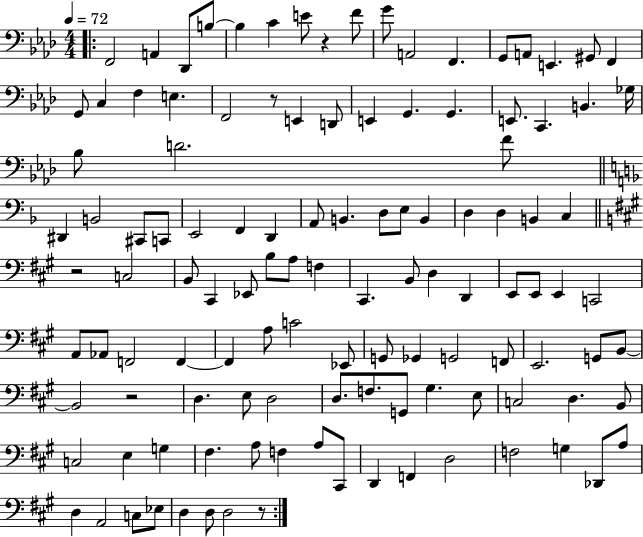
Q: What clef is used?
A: bass